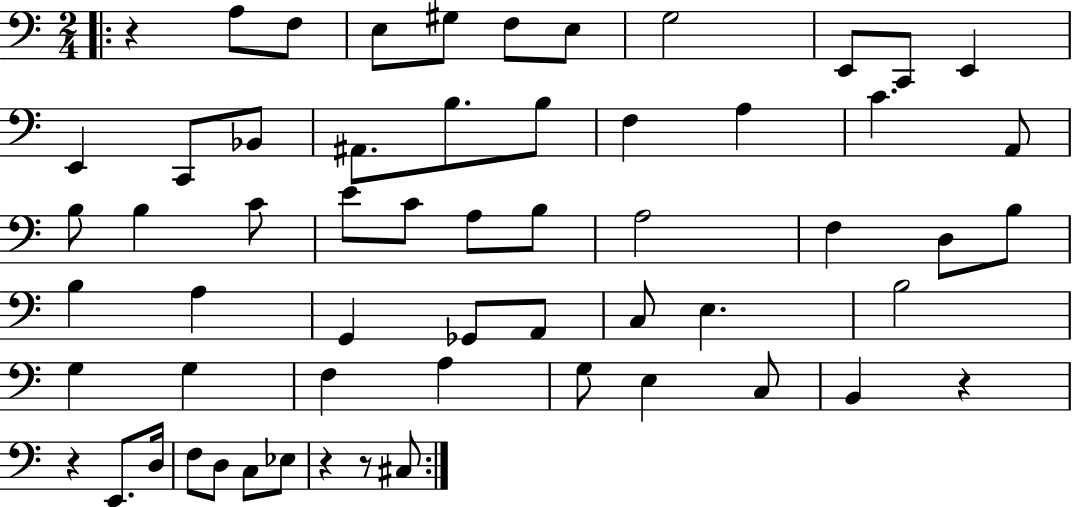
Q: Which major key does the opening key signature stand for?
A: C major